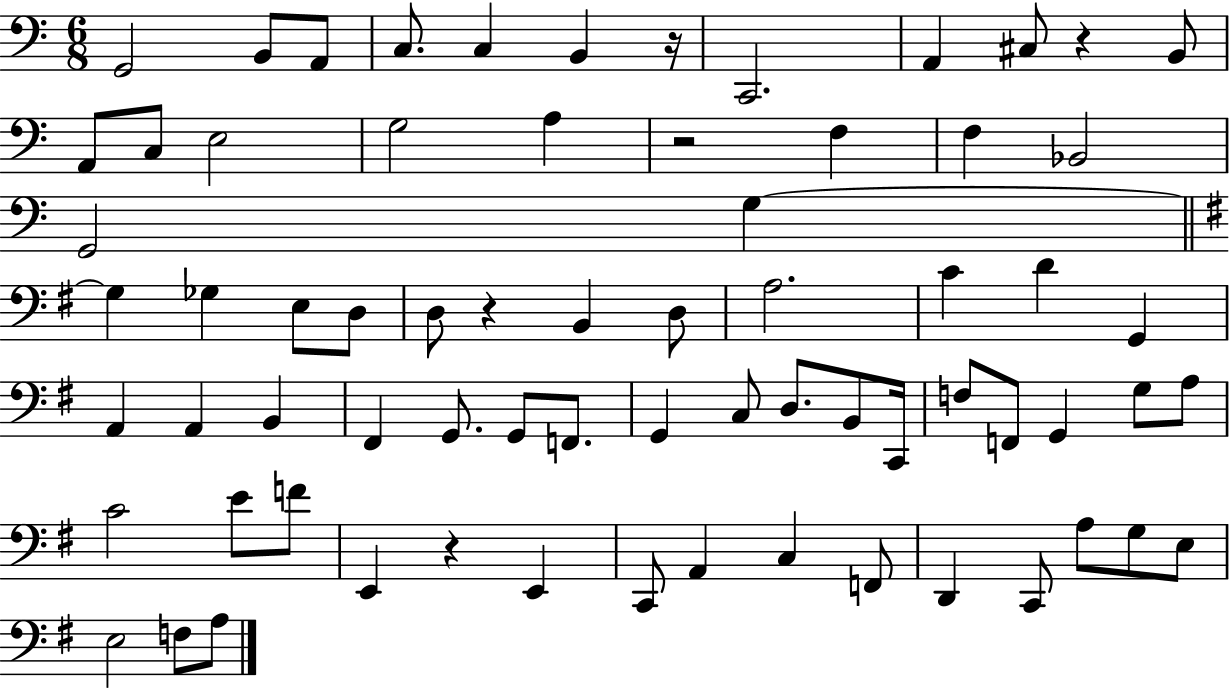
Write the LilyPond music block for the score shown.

{
  \clef bass
  \numericTimeSignature
  \time 6/8
  \key c \major
  g,2 b,8 a,8 | c8. c4 b,4 r16 | c,2. | a,4 cis8 r4 b,8 | \break a,8 c8 e2 | g2 a4 | r2 f4 | f4 bes,2 | \break g,2 g4~ | \bar "||" \break \key g \major g4 ges4 e8 d8 | d8 r4 b,4 d8 | a2. | c'4 d'4 g,4 | \break a,4 a,4 b,4 | fis,4 g,8. g,8 f,8. | g,4 c8 d8. b,8 c,16 | f8 f,8 g,4 g8 a8 | \break c'2 e'8 f'8 | e,4 r4 e,4 | c,8 a,4 c4 f,8 | d,4 c,8 a8 g8 e8 | \break e2 f8 a8 | \bar "|."
}